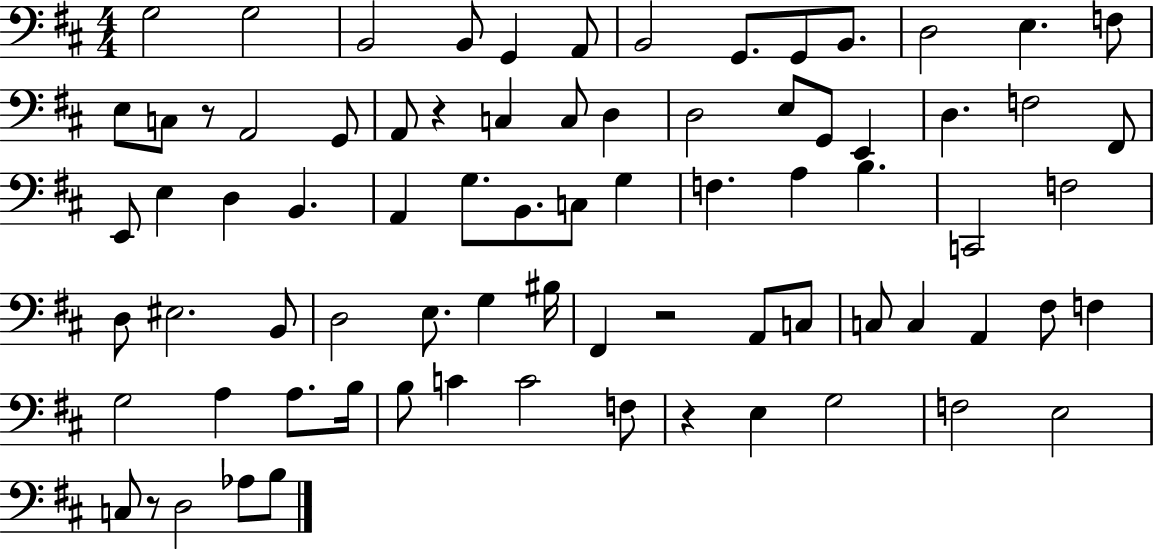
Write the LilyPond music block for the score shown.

{
  \clef bass
  \numericTimeSignature
  \time 4/4
  \key d \major
  g2 g2 | b,2 b,8 g,4 a,8 | b,2 g,8. g,8 b,8. | d2 e4. f8 | \break e8 c8 r8 a,2 g,8 | a,8 r4 c4 c8 d4 | d2 e8 g,8 e,4 | d4. f2 fis,8 | \break e,8 e4 d4 b,4. | a,4 g8. b,8. c8 g4 | f4. a4 b4. | c,2 f2 | \break d8 eis2. b,8 | d2 e8. g4 bis16 | fis,4 r2 a,8 c8 | c8 c4 a,4 fis8 f4 | \break g2 a4 a8. b16 | b8 c'4 c'2 f8 | r4 e4 g2 | f2 e2 | \break c8 r8 d2 aes8 b8 | \bar "|."
}